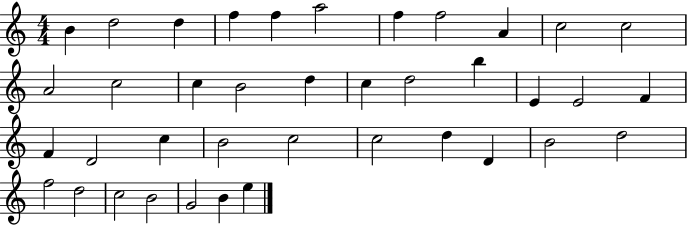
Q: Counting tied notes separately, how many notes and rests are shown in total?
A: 39